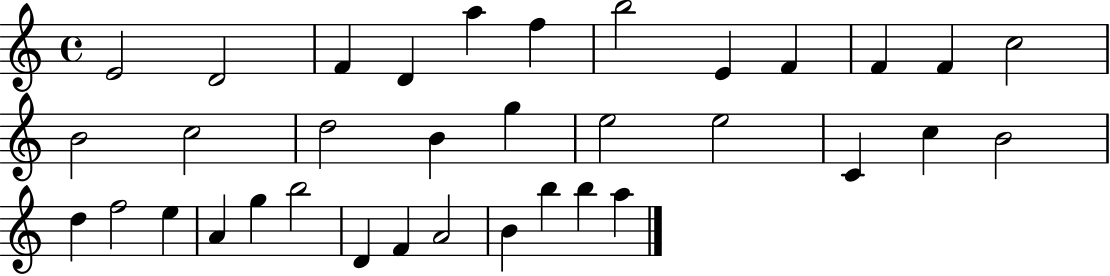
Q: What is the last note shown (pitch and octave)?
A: A5